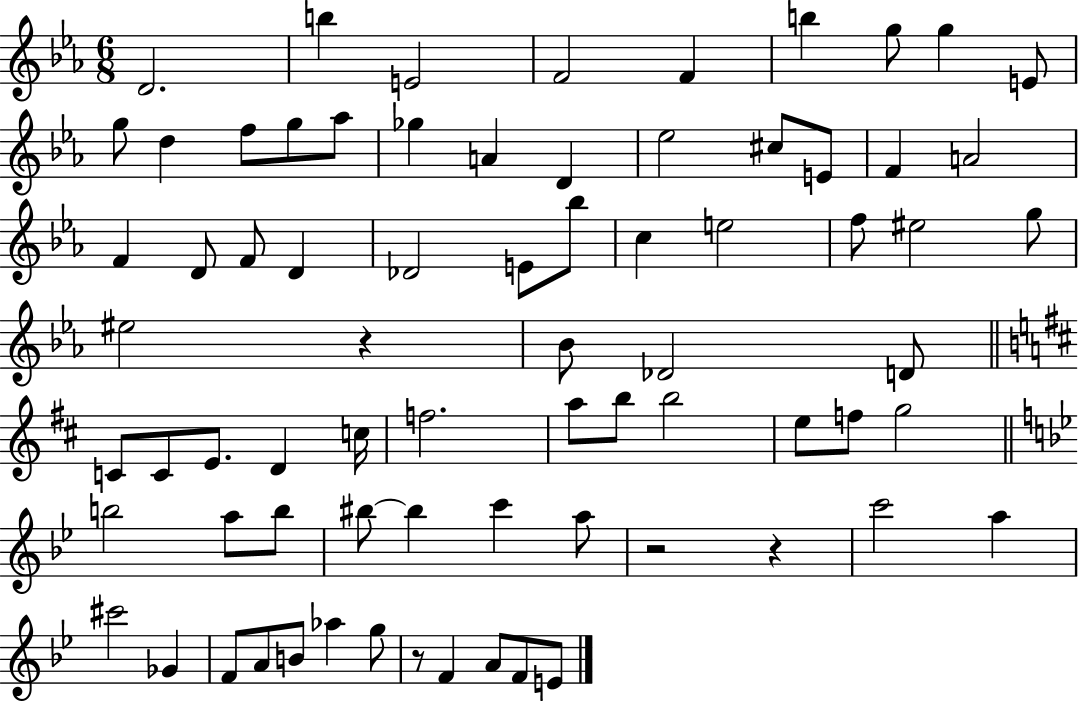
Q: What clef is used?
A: treble